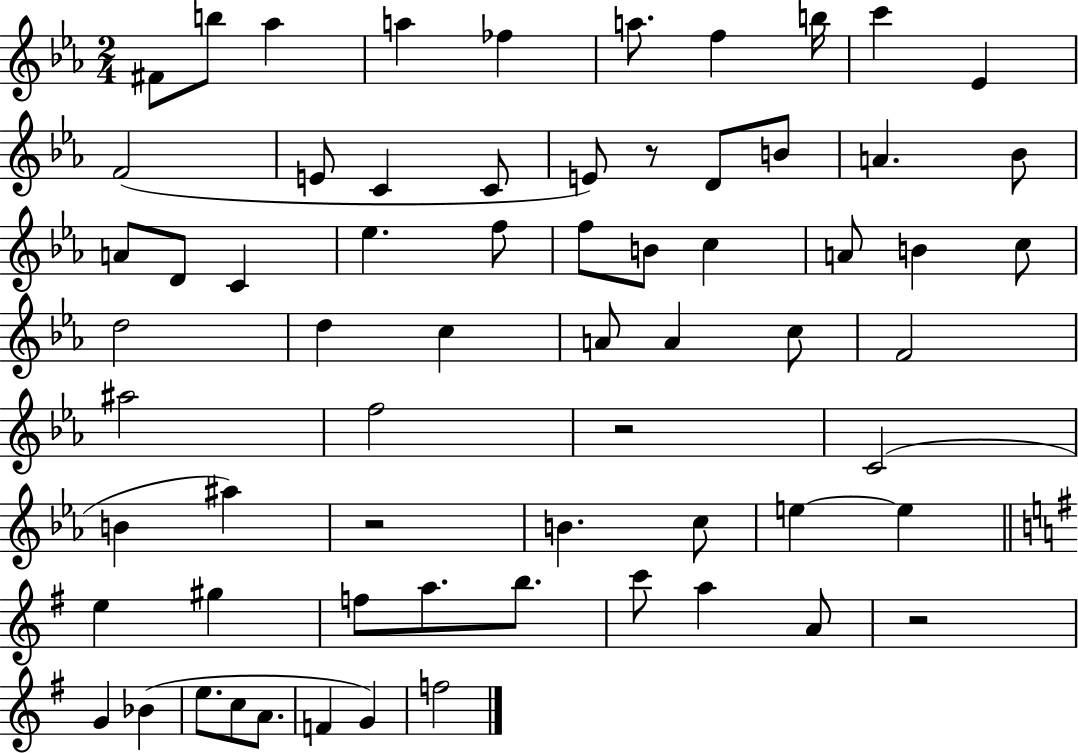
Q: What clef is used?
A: treble